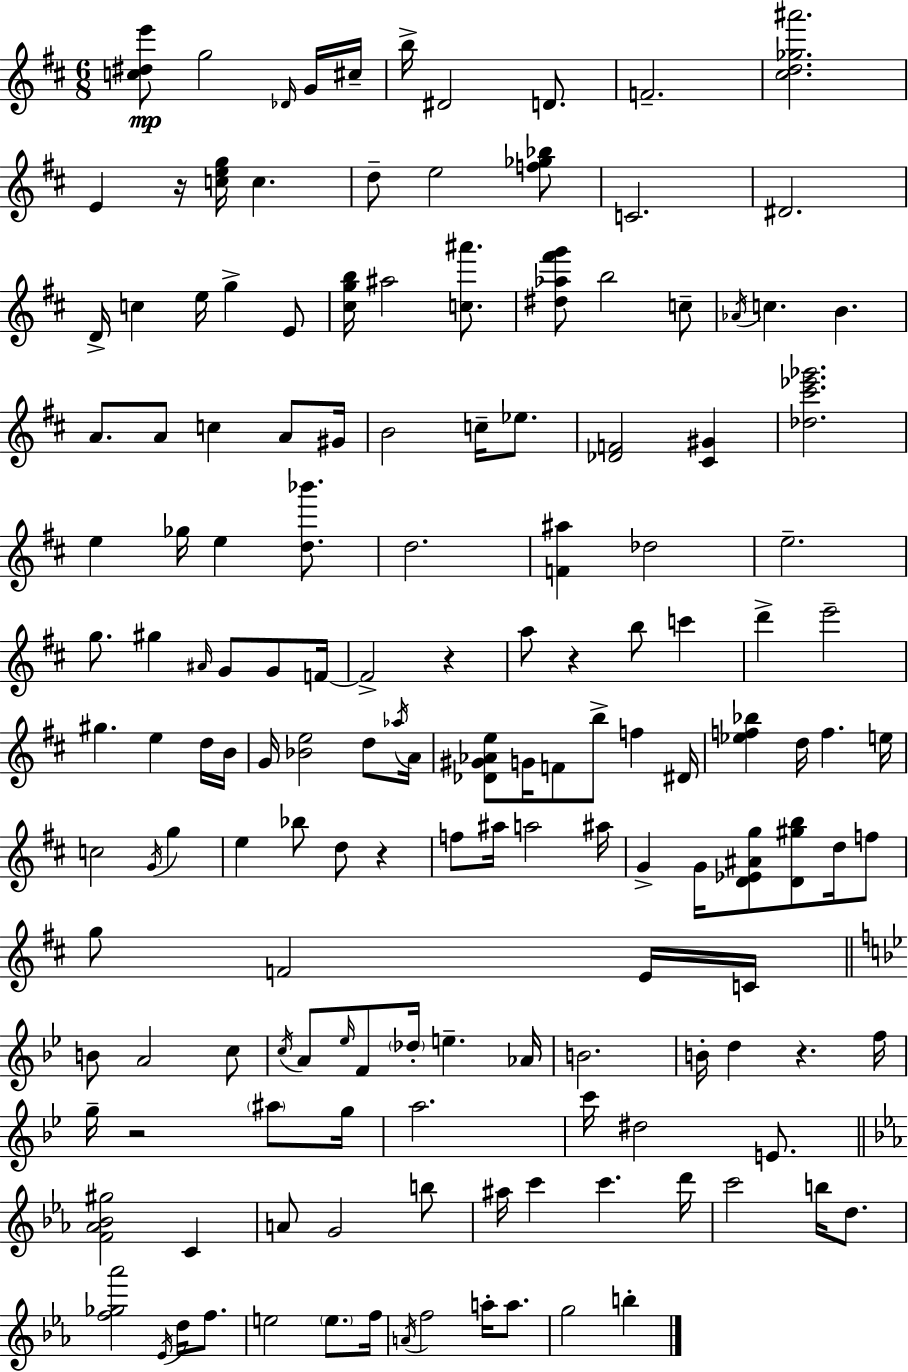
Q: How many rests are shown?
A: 6